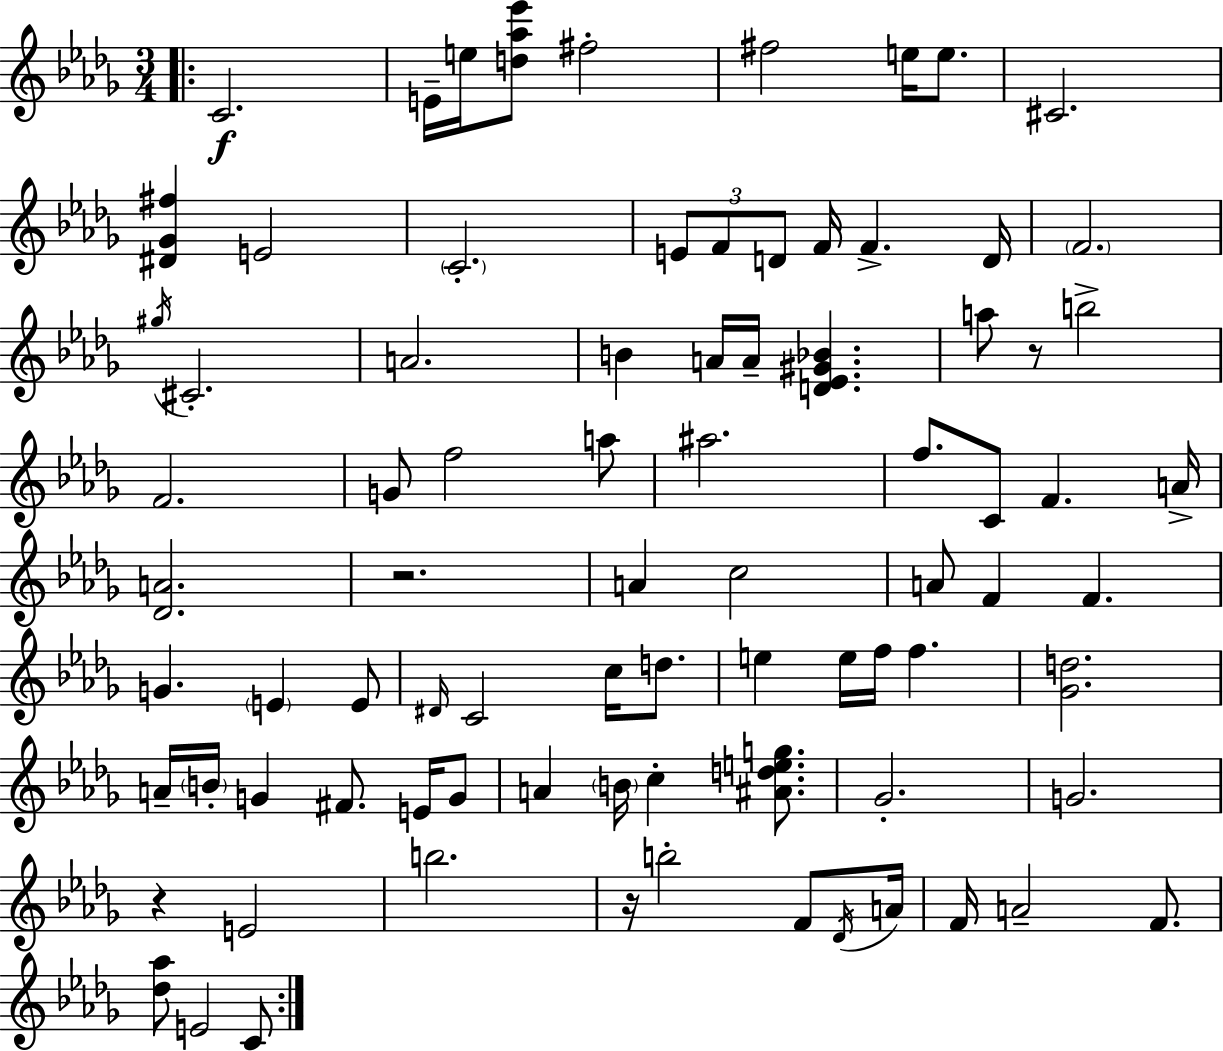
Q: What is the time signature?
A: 3/4